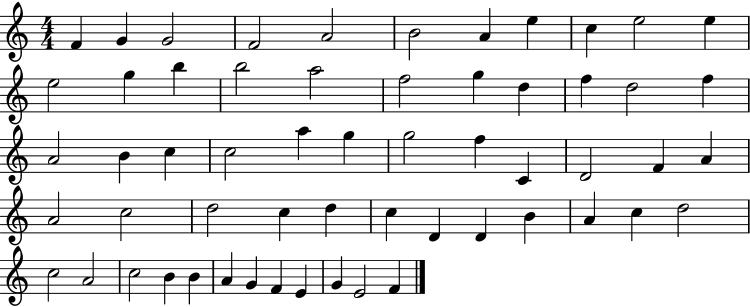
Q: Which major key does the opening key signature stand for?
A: C major